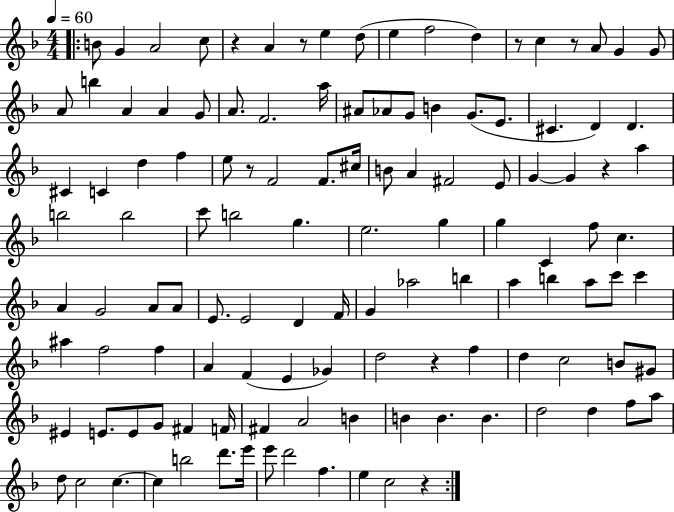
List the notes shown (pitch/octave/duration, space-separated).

B4/e G4/q A4/h C5/e R/q A4/q R/e E5/q D5/e E5/q F5/h D5/q R/e C5/q R/e A4/e G4/q G4/e A4/e B5/q A4/q A4/q G4/e A4/e. F4/h. A5/s A#4/e Ab4/e G4/e B4/q G4/e. E4/e. C#4/q. D4/q D4/q. C#4/q C4/q D5/q F5/q E5/e R/e F4/h F4/e. C#5/s B4/e A4/q F#4/h E4/e G4/q G4/q R/q A5/q B5/h B5/h C6/e B5/h G5/q. E5/h. G5/q G5/q C4/q F5/e C5/q. A4/q G4/h A4/e A4/e E4/e. E4/h D4/q F4/s G4/q Ab5/h B5/q A5/q B5/q A5/e C6/e C6/q A#5/q F5/h F5/q A4/q F4/q E4/q Gb4/q D5/h R/q F5/q D5/q C5/h B4/e G#4/e E#4/q E4/e. E4/e G4/e F#4/q F4/s F#4/q A4/h B4/q B4/q B4/q. B4/q. D5/h D5/q F5/e A5/e D5/e C5/h C5/q. C5/q B5/h D6/e. E6/s E6/e D6/h F5/q. E5/q C5/h R/q